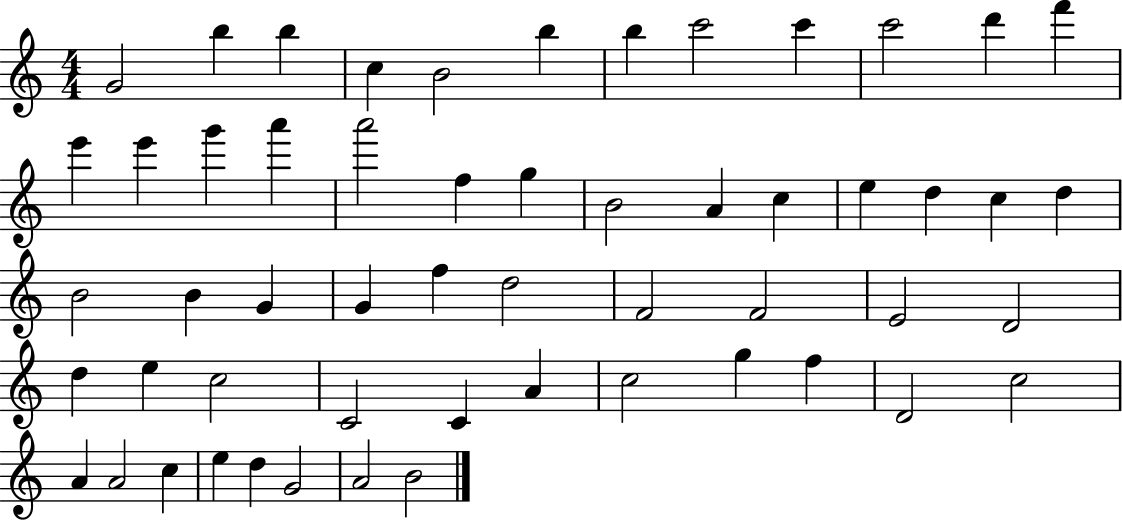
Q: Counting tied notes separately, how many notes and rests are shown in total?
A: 55